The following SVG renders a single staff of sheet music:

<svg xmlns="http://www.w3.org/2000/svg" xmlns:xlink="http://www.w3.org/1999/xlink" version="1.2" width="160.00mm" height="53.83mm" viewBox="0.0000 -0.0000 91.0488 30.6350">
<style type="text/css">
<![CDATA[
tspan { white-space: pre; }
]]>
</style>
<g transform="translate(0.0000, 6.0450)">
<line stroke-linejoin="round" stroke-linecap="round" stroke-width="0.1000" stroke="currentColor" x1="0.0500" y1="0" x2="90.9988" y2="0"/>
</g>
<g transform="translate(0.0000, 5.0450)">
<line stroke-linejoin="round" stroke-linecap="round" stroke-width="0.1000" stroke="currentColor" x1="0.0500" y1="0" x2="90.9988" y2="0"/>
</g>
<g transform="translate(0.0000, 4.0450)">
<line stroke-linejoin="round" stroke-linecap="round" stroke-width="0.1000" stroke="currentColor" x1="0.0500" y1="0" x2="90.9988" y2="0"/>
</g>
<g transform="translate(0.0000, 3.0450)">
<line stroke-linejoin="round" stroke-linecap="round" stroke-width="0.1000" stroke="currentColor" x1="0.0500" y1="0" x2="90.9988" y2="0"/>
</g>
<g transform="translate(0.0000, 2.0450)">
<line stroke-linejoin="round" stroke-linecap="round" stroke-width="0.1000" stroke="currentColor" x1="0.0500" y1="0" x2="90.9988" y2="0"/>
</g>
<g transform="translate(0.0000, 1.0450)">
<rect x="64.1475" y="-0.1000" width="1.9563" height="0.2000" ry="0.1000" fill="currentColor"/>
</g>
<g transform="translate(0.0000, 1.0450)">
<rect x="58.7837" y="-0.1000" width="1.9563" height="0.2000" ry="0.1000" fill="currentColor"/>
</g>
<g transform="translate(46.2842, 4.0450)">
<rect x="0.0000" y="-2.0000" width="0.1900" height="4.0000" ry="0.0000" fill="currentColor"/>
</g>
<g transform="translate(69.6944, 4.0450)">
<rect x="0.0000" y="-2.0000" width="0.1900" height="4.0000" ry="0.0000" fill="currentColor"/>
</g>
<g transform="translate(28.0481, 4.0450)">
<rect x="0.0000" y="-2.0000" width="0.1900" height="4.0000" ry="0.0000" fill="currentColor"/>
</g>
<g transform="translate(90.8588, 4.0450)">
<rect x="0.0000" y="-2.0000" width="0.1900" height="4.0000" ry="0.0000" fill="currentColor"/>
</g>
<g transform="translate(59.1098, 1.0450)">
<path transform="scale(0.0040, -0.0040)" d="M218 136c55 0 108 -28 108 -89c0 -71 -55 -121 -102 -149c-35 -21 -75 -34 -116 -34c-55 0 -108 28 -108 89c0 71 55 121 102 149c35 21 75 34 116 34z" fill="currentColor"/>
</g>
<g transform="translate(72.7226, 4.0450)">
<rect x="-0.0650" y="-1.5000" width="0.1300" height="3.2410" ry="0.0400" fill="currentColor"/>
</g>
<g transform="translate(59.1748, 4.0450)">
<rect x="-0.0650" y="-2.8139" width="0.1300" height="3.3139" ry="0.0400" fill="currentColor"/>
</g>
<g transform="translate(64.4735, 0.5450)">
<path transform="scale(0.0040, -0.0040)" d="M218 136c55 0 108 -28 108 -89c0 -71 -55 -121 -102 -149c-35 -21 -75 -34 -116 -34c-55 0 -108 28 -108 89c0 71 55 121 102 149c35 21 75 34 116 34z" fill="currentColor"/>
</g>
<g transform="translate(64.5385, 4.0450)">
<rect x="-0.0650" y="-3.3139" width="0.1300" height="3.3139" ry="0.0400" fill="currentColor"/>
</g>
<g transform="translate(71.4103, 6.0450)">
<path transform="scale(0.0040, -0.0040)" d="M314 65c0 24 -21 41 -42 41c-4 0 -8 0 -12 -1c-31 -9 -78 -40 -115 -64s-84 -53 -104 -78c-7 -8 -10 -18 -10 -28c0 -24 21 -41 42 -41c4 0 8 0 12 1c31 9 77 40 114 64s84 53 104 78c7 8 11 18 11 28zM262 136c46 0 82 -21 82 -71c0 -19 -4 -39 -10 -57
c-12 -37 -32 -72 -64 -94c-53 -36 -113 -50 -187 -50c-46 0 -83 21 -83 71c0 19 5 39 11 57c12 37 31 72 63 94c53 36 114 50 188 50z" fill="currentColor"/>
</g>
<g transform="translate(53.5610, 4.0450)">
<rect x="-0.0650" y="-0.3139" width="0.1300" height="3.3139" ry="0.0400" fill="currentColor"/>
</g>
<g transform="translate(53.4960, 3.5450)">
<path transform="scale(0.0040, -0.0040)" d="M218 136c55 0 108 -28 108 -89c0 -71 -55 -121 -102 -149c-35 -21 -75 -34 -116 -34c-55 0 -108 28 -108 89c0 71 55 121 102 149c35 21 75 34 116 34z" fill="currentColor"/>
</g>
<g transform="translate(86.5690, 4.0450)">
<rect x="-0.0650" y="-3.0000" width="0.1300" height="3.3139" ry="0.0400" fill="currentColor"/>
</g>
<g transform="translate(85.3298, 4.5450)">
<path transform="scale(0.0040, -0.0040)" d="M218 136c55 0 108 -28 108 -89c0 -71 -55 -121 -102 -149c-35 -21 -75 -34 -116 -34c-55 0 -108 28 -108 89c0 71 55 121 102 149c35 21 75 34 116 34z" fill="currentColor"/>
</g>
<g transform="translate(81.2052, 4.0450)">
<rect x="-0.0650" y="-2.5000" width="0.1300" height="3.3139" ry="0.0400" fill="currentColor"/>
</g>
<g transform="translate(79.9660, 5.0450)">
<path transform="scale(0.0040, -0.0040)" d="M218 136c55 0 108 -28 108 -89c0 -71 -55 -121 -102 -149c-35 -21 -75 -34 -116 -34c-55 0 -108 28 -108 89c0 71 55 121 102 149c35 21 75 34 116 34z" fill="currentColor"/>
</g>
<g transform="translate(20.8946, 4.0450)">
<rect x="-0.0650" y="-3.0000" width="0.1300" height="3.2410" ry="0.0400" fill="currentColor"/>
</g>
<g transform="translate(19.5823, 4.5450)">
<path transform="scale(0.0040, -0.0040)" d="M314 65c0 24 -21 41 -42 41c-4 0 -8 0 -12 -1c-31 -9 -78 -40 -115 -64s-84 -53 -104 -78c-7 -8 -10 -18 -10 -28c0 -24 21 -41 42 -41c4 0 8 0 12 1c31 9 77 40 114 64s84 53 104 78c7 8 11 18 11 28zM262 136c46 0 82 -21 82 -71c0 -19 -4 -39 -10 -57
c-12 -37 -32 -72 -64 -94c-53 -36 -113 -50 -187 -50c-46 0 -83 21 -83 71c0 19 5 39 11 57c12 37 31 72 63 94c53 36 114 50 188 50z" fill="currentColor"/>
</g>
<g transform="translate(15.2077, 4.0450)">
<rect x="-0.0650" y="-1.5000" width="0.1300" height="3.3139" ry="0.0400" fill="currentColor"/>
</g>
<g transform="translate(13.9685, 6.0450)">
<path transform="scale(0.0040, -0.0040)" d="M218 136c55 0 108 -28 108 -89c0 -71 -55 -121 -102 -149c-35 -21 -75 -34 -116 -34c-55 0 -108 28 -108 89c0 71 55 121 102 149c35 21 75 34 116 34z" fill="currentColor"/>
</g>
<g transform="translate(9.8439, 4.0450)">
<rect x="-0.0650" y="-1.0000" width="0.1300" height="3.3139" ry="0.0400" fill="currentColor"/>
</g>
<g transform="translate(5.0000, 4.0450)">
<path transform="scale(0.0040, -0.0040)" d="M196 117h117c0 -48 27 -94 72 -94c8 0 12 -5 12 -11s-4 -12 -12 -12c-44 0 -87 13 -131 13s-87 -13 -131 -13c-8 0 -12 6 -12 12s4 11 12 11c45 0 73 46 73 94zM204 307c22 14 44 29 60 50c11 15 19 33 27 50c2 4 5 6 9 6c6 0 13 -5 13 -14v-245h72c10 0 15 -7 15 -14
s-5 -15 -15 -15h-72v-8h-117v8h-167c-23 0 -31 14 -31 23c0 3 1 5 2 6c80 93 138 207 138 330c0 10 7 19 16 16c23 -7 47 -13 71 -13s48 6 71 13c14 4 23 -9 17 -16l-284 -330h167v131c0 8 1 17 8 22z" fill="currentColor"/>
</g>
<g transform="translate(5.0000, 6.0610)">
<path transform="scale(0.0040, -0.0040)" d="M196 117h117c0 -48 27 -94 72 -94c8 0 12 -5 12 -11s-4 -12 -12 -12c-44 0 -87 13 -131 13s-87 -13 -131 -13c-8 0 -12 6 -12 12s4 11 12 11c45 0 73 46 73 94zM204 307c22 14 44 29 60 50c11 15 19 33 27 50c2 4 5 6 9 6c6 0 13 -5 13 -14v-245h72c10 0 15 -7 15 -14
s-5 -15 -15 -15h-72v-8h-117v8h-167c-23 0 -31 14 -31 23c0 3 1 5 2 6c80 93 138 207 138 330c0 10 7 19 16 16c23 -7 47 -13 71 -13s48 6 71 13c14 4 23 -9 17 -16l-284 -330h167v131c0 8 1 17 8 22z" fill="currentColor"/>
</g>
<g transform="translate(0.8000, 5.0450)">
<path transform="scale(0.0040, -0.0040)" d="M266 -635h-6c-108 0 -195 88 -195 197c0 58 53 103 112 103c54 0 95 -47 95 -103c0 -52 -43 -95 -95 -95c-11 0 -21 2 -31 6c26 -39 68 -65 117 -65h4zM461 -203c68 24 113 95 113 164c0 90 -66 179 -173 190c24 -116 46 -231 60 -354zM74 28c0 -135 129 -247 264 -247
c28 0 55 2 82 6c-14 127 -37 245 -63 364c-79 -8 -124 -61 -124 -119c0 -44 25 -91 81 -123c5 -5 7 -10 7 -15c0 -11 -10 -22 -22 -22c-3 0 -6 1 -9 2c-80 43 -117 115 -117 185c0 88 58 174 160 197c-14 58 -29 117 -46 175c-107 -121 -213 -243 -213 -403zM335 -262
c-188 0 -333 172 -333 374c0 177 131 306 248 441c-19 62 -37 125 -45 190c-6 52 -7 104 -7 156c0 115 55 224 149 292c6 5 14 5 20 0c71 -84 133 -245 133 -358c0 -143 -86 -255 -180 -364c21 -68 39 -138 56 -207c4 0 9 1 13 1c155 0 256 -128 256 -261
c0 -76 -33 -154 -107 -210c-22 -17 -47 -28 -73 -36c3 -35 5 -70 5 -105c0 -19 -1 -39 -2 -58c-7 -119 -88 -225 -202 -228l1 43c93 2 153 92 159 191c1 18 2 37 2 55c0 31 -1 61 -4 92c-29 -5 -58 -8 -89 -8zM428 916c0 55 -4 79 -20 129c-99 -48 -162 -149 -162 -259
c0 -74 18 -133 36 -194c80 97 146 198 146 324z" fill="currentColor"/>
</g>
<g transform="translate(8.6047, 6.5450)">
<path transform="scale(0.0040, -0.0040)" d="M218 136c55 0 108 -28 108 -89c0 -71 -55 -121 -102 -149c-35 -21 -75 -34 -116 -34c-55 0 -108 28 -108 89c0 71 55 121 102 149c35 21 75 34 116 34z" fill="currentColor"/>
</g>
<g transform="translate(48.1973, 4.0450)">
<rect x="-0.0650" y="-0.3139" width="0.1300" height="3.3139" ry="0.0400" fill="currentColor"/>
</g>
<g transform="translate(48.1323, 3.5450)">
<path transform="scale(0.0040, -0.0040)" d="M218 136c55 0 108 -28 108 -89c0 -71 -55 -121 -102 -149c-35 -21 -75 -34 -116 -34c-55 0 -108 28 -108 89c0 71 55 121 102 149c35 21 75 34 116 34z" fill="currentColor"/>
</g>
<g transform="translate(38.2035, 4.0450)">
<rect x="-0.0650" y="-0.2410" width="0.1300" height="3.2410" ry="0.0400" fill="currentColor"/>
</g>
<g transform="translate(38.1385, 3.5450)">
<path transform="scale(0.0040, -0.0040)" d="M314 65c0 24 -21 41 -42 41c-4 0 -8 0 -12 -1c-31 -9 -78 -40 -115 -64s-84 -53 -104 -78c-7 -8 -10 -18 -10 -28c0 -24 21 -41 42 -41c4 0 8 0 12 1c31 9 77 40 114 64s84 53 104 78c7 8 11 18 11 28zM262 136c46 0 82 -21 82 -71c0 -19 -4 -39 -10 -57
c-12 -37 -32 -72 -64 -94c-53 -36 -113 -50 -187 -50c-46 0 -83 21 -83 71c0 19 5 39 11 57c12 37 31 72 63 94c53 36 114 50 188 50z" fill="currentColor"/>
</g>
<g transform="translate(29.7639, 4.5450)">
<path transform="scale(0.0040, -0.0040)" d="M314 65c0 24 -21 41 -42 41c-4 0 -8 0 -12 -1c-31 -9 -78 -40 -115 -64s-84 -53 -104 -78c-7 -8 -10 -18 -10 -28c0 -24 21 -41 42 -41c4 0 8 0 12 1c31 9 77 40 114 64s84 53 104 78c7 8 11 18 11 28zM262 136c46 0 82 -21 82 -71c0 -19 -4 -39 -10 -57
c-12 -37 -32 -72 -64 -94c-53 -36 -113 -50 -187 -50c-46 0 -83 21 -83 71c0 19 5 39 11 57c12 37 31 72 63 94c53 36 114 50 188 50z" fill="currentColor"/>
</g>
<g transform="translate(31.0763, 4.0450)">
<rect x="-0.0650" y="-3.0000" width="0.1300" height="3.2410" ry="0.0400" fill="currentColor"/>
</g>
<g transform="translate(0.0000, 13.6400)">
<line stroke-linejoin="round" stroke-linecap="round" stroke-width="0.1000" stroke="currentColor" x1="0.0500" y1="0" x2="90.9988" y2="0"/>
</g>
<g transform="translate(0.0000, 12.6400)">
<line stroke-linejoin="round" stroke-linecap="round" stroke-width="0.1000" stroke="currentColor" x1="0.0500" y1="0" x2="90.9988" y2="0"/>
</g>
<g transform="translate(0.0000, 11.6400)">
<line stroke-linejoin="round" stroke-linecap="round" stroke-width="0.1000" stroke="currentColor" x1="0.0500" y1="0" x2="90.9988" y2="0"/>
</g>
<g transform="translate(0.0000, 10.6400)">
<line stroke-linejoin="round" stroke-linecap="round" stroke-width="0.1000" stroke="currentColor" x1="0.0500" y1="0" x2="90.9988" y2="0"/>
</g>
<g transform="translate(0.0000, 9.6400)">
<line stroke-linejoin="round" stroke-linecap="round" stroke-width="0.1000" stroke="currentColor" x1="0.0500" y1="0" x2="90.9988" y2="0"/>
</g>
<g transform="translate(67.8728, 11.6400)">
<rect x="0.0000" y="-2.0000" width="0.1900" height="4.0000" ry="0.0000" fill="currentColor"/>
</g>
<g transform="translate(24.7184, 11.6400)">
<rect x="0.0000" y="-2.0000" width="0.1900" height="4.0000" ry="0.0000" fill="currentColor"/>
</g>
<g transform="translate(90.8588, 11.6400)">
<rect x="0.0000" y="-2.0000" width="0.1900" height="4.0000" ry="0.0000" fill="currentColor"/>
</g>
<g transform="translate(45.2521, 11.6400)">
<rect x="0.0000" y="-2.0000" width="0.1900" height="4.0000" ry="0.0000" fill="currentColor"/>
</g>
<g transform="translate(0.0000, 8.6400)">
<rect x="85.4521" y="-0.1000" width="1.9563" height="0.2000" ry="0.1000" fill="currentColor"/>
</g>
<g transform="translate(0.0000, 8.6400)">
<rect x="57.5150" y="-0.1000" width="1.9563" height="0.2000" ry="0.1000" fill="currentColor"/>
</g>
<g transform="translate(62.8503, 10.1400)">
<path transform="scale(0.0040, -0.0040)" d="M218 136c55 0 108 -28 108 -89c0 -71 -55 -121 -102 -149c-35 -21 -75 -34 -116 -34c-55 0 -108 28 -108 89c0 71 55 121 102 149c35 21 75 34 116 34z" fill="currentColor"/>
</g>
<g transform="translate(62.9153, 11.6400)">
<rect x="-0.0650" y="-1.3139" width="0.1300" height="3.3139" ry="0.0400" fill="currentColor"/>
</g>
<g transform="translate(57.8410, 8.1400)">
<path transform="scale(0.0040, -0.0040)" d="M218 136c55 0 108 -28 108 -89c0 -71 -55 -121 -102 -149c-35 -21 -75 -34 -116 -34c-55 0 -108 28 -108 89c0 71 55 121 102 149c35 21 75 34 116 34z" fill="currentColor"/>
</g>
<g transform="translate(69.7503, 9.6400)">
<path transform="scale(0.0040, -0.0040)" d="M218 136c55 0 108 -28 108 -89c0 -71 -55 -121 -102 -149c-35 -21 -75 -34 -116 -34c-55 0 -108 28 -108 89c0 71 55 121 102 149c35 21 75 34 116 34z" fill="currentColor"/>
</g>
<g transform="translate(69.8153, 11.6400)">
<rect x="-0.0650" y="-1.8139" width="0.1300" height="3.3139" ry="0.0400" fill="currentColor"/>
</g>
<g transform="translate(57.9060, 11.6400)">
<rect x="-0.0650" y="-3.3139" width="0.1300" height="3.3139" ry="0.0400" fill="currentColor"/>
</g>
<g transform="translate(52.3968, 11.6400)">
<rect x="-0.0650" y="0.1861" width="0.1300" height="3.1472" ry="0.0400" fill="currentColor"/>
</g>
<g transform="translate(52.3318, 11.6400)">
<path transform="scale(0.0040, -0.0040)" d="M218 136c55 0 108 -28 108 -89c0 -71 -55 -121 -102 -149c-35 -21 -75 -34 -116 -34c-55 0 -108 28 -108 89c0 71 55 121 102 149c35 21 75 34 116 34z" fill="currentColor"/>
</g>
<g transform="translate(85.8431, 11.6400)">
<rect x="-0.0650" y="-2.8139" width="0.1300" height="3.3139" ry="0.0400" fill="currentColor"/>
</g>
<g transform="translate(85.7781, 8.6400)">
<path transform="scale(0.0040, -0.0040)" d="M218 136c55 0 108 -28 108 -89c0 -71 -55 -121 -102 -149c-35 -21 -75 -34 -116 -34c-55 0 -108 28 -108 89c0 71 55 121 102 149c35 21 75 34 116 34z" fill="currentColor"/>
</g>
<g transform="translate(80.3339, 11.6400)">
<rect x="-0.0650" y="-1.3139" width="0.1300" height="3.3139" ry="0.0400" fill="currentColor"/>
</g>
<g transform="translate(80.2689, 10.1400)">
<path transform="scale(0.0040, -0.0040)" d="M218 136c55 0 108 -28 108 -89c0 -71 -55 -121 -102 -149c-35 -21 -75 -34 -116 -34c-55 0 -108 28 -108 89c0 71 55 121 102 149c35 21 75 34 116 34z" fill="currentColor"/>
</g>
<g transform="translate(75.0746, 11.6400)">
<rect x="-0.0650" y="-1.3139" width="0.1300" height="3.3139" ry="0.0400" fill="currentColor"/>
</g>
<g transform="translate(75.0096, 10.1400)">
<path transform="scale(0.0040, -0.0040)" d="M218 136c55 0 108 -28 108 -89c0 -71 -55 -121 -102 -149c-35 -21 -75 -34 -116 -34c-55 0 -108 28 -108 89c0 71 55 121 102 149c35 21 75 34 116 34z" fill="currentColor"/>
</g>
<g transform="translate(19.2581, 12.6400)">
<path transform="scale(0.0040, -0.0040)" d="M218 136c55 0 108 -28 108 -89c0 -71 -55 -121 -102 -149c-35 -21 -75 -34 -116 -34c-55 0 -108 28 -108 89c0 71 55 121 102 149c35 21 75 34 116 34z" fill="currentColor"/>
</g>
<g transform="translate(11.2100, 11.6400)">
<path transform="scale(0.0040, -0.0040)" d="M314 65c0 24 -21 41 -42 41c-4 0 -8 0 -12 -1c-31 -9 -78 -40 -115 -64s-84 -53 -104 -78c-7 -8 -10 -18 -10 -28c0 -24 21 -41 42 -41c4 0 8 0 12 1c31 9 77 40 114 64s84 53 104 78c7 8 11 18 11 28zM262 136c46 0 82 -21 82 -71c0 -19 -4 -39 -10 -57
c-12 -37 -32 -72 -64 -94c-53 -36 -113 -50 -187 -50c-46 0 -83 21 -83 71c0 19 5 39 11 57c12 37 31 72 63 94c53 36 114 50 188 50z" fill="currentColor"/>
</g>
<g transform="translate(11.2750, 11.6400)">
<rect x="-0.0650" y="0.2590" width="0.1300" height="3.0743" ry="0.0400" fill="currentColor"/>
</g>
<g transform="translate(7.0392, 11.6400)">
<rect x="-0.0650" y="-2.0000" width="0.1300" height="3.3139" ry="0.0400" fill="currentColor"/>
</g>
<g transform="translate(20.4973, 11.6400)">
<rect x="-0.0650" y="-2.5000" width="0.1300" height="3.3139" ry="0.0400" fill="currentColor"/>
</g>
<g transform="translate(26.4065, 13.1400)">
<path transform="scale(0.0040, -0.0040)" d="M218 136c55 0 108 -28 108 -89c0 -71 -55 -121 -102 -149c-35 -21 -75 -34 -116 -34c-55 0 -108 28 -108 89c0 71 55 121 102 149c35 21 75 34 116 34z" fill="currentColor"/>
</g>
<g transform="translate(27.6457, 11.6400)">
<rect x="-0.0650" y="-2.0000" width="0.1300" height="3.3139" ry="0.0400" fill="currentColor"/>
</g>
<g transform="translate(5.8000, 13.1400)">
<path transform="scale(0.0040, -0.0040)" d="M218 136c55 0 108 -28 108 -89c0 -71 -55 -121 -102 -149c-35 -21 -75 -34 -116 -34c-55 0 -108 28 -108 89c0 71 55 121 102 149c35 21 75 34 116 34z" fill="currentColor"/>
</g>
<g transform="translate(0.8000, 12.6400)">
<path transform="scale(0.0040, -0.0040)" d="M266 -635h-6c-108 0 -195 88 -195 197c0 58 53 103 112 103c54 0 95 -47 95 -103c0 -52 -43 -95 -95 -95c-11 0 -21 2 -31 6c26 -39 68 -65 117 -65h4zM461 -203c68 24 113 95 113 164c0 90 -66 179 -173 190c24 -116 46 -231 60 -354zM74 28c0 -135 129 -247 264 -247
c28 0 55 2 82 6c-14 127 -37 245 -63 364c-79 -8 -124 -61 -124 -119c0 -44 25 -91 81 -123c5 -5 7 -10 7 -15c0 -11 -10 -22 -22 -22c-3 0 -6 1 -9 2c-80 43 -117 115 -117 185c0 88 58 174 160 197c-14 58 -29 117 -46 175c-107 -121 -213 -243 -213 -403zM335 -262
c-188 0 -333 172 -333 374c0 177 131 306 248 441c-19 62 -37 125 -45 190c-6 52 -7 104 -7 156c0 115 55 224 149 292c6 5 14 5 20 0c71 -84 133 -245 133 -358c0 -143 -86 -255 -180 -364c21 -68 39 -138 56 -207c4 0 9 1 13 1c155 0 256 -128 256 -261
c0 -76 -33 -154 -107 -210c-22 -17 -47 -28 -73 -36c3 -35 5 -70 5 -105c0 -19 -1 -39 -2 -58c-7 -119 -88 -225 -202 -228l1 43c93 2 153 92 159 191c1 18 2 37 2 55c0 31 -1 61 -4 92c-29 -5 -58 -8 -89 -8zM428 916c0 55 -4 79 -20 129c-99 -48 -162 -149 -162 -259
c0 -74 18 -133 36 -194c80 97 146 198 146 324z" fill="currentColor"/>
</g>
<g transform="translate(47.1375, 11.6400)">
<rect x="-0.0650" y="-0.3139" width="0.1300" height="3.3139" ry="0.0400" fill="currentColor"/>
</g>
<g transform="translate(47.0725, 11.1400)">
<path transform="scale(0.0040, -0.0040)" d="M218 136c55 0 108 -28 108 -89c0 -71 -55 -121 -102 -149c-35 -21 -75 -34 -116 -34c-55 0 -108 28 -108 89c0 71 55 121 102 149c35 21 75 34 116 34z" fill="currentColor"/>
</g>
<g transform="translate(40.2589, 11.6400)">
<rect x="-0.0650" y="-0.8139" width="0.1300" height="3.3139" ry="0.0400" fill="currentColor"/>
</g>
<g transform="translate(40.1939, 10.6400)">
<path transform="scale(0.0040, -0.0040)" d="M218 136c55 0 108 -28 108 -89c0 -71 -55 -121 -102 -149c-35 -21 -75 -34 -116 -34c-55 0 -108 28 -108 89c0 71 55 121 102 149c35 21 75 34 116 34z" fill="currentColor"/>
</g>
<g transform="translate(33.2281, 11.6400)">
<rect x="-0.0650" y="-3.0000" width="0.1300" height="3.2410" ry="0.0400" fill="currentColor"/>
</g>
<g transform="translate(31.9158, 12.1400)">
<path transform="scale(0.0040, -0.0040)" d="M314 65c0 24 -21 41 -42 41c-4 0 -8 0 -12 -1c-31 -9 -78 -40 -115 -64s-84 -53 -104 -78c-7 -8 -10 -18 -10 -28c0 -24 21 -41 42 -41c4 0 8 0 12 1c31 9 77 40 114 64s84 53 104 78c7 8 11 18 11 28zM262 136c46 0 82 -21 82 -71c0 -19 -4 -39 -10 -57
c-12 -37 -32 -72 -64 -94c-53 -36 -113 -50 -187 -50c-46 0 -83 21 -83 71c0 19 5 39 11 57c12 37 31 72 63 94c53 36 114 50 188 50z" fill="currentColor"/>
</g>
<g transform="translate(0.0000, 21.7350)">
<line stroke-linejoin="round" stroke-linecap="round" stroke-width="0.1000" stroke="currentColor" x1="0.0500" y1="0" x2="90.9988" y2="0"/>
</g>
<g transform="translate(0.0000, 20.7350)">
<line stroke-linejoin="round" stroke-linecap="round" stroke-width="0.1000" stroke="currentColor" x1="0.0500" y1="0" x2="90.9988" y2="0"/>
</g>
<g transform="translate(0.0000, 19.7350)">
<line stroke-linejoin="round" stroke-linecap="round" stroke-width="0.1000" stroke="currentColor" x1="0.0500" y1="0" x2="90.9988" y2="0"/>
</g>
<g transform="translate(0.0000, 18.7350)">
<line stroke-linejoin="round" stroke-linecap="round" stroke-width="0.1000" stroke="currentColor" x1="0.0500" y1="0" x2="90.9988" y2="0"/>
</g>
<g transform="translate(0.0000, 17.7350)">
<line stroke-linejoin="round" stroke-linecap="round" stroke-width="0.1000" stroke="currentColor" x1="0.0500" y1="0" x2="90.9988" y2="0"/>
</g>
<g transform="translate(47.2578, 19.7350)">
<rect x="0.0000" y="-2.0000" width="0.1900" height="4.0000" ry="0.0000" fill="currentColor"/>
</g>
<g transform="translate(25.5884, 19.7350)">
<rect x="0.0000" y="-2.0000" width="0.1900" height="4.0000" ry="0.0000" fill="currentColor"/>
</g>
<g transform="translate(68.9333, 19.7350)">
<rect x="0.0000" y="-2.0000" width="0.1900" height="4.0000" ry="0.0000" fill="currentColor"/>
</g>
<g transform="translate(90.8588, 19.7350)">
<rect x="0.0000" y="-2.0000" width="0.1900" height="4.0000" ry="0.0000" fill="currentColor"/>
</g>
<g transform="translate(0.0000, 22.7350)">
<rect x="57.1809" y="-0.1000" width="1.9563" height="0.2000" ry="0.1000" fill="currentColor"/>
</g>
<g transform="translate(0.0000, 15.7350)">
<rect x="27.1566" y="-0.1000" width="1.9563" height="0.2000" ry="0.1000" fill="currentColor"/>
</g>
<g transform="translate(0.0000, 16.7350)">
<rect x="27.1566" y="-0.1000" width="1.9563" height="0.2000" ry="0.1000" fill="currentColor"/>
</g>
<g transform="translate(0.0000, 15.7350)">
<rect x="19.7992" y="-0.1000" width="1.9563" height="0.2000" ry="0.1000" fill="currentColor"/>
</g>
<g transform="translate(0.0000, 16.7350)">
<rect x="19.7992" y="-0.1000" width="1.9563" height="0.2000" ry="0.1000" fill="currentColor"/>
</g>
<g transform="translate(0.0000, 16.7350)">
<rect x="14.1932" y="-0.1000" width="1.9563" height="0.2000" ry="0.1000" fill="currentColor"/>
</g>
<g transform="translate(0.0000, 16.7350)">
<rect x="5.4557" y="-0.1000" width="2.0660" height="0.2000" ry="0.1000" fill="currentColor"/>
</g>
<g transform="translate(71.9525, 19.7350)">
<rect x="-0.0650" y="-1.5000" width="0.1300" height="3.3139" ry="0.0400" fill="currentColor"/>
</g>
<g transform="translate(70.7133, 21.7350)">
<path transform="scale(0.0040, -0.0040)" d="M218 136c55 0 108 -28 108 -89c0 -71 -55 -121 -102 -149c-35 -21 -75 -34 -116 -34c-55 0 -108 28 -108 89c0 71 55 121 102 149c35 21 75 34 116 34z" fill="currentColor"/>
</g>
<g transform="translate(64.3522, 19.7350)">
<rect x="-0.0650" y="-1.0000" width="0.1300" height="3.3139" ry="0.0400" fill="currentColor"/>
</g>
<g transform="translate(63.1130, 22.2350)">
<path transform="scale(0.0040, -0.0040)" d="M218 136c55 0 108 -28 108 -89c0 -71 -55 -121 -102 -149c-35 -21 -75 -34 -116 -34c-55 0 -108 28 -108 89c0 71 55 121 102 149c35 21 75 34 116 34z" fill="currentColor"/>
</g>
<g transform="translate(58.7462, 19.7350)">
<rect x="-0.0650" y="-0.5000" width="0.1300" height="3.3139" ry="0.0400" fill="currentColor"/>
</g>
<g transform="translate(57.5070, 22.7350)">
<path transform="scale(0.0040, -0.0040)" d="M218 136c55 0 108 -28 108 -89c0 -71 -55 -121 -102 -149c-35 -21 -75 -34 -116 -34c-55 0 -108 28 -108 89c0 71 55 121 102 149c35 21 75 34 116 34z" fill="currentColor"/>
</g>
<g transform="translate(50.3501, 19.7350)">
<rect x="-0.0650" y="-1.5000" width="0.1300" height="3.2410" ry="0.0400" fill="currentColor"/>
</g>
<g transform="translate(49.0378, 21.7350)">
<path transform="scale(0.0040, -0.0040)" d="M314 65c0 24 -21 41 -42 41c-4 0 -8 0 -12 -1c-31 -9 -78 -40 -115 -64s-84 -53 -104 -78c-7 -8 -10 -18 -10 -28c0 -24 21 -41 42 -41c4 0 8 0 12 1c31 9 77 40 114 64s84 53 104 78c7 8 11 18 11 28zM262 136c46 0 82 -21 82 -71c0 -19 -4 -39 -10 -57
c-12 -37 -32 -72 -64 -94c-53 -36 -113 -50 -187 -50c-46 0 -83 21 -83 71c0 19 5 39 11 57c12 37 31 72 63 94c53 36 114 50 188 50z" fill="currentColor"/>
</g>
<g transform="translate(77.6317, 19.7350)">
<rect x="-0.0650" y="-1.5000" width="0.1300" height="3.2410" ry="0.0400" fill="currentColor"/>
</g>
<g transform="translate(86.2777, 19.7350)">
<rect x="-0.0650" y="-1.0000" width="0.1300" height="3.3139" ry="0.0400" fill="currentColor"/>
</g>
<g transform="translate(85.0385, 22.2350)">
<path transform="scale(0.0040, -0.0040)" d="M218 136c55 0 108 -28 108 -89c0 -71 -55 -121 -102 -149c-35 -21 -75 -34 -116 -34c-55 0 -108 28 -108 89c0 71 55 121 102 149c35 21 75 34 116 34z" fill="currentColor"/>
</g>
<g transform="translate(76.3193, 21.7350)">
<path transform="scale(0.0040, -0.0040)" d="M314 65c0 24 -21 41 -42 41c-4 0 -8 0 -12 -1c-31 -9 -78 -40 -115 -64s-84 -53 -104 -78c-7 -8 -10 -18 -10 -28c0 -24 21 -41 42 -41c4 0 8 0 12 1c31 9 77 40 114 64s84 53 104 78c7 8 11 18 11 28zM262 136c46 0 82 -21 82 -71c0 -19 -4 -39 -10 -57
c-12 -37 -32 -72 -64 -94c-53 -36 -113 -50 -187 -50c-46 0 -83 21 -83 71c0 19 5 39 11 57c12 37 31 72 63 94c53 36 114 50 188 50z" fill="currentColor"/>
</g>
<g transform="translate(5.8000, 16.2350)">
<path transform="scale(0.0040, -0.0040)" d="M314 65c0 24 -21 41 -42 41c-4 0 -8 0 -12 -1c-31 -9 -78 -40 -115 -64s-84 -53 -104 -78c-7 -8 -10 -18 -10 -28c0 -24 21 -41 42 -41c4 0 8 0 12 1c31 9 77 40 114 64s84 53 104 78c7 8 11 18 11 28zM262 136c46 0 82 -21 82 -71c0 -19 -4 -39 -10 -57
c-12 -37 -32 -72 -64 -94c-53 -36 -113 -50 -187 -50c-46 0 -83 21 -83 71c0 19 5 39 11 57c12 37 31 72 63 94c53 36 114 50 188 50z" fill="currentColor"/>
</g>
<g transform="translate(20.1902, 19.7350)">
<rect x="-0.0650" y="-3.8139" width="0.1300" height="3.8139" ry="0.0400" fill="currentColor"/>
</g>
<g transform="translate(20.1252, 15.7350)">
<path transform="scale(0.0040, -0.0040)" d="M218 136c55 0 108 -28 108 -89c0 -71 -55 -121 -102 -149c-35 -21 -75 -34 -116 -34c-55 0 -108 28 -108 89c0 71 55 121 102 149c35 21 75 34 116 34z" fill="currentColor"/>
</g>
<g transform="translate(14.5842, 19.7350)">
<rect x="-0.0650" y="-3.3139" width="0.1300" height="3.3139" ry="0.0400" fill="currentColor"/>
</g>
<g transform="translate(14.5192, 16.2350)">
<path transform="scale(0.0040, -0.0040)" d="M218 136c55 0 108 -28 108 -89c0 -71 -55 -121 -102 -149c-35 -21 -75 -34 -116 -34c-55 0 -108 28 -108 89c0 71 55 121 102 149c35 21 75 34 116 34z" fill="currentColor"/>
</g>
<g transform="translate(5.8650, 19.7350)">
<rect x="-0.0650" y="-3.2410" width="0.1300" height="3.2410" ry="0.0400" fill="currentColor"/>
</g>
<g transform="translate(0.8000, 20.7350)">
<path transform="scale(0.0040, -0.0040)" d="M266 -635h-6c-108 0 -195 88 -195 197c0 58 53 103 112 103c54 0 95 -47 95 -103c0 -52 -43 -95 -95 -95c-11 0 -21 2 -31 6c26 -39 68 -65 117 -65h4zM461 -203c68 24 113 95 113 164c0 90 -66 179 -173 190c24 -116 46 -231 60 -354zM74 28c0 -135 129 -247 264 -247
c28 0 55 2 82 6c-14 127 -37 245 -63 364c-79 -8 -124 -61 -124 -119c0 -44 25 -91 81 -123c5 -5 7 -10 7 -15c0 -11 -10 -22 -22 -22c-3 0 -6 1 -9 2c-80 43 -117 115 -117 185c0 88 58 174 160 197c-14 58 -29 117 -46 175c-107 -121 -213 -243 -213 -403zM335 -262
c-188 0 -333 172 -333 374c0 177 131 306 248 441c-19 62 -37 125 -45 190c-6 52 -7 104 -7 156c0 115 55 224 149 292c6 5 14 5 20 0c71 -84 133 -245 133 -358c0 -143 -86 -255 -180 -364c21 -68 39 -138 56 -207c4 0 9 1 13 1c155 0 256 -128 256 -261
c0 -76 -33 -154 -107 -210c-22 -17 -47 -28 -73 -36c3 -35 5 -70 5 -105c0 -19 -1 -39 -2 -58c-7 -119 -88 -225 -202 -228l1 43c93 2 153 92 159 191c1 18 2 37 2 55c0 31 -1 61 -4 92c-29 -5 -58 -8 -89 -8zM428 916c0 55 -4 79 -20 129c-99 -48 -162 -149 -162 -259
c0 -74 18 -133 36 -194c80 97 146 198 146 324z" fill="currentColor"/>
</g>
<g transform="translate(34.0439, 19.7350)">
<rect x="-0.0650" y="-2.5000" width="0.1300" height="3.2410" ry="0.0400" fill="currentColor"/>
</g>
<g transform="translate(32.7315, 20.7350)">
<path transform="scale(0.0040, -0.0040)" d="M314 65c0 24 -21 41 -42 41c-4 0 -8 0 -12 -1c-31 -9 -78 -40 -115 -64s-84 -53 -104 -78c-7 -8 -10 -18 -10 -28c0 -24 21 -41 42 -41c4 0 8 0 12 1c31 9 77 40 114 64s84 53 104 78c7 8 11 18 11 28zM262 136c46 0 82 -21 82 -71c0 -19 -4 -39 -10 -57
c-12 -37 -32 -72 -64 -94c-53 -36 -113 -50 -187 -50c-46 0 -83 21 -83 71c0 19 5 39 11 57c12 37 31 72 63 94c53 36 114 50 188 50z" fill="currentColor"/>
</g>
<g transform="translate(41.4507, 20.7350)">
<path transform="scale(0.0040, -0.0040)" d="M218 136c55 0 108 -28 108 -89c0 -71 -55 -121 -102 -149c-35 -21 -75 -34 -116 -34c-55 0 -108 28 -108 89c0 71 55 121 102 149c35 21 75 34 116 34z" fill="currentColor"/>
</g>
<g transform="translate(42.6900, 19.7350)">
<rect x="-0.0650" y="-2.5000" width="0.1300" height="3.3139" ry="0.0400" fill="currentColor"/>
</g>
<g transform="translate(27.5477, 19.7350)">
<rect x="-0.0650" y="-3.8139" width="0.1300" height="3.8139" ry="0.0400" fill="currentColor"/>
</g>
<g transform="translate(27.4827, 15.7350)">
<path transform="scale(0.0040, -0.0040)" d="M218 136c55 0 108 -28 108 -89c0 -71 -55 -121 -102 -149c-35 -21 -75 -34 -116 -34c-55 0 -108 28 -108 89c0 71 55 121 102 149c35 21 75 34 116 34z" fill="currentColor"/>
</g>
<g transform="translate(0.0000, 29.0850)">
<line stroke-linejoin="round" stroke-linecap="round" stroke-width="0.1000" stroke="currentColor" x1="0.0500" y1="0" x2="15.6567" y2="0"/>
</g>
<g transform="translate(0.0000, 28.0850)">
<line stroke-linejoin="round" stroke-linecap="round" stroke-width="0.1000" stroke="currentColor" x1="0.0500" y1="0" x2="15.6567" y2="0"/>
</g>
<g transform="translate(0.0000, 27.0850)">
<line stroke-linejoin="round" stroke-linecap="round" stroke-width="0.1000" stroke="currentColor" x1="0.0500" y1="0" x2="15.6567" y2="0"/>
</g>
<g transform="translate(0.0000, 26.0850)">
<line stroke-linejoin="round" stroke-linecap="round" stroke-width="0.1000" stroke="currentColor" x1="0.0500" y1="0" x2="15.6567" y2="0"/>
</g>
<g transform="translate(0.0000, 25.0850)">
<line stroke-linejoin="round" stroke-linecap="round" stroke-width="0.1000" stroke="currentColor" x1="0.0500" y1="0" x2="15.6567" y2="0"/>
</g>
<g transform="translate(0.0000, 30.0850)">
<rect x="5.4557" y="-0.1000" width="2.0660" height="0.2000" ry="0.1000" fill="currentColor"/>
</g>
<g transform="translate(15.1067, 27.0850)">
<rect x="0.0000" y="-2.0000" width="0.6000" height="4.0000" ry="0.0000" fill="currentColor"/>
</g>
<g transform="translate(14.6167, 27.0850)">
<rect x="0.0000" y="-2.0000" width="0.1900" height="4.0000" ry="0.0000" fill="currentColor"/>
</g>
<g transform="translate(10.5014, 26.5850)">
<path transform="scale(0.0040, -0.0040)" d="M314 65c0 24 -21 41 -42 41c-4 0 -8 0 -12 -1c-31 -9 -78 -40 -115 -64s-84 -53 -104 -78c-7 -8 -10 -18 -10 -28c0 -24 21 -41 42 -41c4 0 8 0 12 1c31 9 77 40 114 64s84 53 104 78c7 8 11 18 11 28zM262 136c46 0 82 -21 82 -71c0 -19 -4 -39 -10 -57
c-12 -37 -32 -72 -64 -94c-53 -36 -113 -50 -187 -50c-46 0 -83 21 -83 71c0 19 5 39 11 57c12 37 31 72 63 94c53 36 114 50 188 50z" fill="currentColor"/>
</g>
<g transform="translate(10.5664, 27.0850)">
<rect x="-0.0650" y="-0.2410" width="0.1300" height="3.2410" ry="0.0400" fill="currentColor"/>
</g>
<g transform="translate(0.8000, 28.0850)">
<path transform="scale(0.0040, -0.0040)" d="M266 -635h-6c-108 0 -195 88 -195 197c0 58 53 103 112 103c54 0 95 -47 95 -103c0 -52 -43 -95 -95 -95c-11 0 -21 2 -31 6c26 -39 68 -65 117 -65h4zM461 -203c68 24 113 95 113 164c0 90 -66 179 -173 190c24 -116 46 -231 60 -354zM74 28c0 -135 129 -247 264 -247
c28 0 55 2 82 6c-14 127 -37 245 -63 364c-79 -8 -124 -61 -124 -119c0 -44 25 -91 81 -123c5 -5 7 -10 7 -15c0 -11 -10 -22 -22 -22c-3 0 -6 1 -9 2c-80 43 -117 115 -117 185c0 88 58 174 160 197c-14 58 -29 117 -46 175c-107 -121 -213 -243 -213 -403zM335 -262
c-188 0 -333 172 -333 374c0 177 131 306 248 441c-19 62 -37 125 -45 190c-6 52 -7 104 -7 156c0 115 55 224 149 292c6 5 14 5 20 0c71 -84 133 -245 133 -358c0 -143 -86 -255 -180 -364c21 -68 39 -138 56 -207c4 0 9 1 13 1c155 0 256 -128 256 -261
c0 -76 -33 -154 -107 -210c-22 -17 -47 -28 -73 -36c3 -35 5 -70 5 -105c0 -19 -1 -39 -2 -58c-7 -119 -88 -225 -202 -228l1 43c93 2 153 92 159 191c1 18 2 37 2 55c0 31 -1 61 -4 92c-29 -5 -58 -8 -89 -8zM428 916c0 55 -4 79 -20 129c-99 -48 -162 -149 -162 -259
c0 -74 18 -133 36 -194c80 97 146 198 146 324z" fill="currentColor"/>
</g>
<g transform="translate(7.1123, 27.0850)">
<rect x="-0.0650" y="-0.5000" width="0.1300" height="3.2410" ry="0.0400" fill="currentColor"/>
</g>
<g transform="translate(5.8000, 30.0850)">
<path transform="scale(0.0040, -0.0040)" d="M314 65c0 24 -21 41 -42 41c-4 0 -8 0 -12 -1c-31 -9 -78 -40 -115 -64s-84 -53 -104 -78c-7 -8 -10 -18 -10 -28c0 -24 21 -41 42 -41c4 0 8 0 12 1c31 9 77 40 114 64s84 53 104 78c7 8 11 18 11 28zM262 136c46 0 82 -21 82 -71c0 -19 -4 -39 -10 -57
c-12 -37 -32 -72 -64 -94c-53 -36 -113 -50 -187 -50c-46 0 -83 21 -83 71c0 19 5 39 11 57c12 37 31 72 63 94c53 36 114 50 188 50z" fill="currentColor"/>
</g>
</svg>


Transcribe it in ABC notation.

X:1
T:
M:4/4
L:1/8
K:C
D2 E2 A4 | A4 c4 | c2 c2 a2 b2 | E4 G2 A2 |
F2 B4 G2 | F2 A4 d2 | c2 B2 b2 e2 | f2 e2 e2 a2 |
b4 b2 c'2 | c'2 G4 G2 | E4 C2 D2 | E2 E4 D2 |
C4 c4 |]